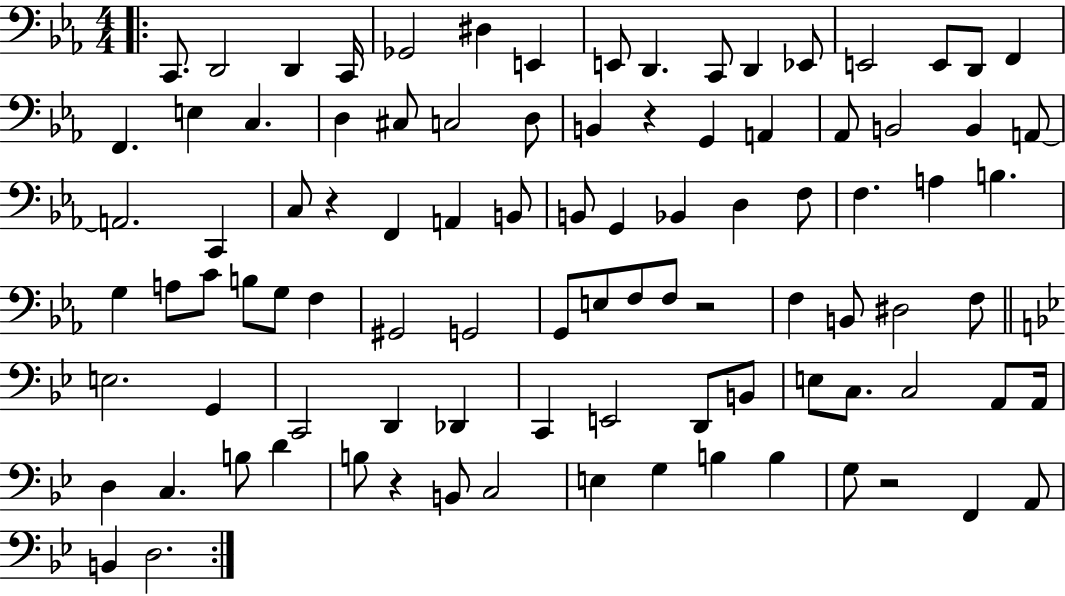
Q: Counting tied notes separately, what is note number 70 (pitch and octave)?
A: E3